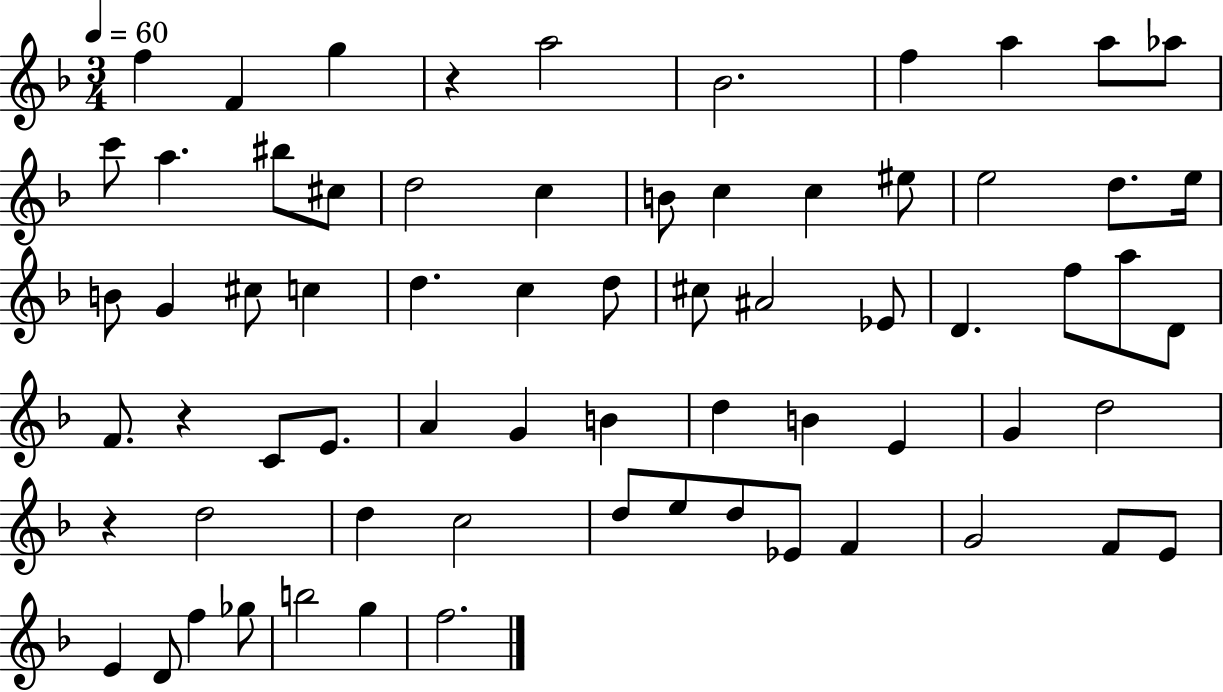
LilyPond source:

{
  \clef treble
  \numericTimeSignature
  \time 3/4
  \key f \major
  \tempo 4 = 60
  f''4 f'4 g''4 | r4 a''2 | bes'2. | f''4 a''4 a''8 aes''8 | \break c'''8 a''4. bis''8 cis''8 | d''2 c''4 | b'8 c''4 c''4 eis''8 | e''2 d''8. e''16 | \break b'8 g'4 cis''8 c''4 | d''4. c''4 d''8 | cis''8 ais'2 ees'8 | d'4. f''8 a''8 d'8 | \break f'8. r4 c'8 e'8. | a'4 g'4 b'4 | d''4 b'4 e'4 | g'4 d''2 | \break r4 d''2 | d''4 c''2 | d''8 e''8 d''8 ees'8 f'4 | g'2 f'8 e'8 | \break e'4 d'8 f''4 ges''8 | b''2 g''4 | f''2. | \bar "|."
}